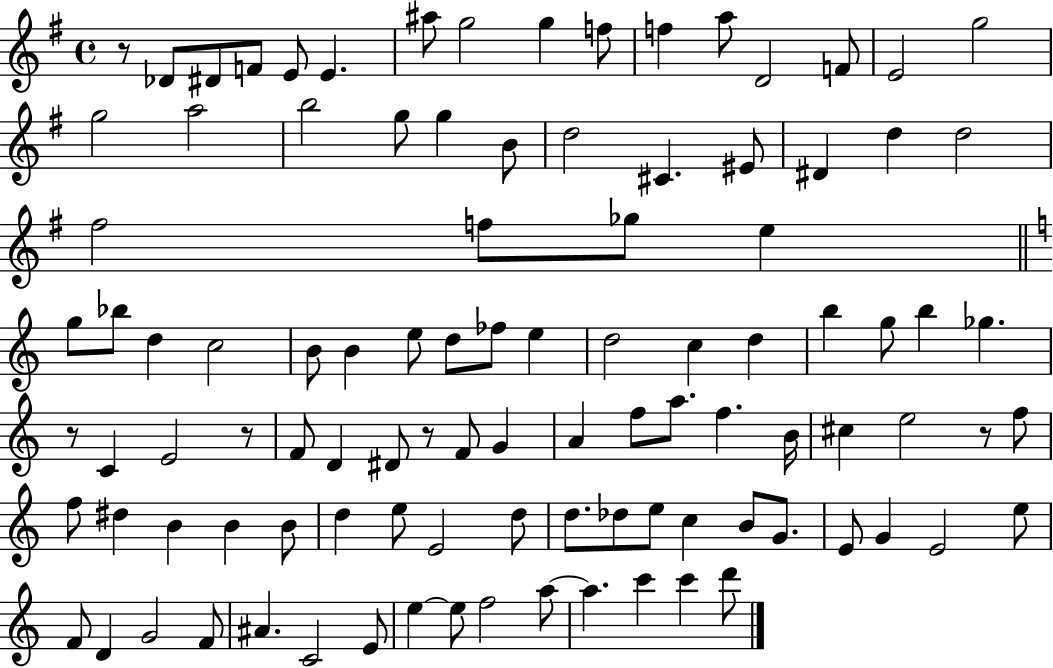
X:1
T:
M:C
L:1/8
K:G
z _D ^D =F E E3 | ^a g4 g2 =f | =f2 a D4 =F | E4 g4 |
g4 a4 | b4 g g2 B | d4 ^C3 ^E | ^D2 =d2 =d4 |
f4 =f _g e2 ||
K:C
g _b d2 c4 | B B2 e d _f e2 | d4 c2 d2 | b2 g b2 _g3 |
z C2 E4 z | F D2 ^D z F G2 | A2 f a3/2 f3 B/2 | ^c2 e4 z f |
f ^d2 B2 B2 B | d2 e E4 d | d3/2 _d e c2 B G3/2 | E G2 E4 e |
F D2 G4 F | ^A3 C4 E | e2- e f4 a- | a3 c'2 c'2 d' |]